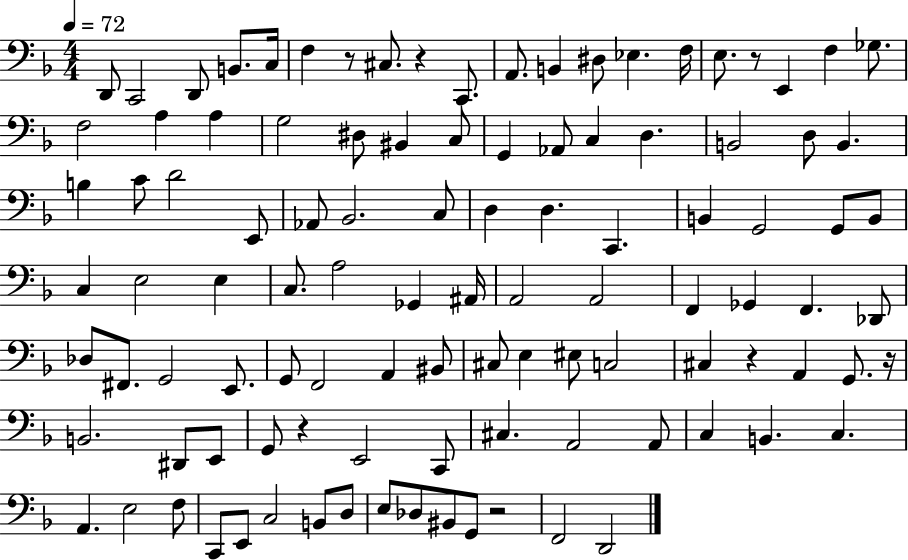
X:1
T:
M:4/4
L:1/8
Q:1/4=72
K:F clef=bass
D,, C,,4 D,, =B,,3/2 C,/2 | F,2 z ^C,3/2 z2 =C,,3/2 | A,,3/2 =B,,2 ^D, _E,3 F,/2 | E,3/2 z E,,2 F,2 _G,3/2 |
F,4 A,2 A,2 | G,4 ^D, ^B,,2 C, | G,,2 _A,, C,2 D,3 | =B,,4 D, =B,,3 |
=B,2 C D4 E,, | _A,, B,,6 C, | D,2 D,3 C,,3 | =B,,2 G,,4 G,, =B,, |
C,2 E,4 E,2 | C,3/2 A,4 _G,,2 ^A,,/2 | A,,4 A,,4 | F,,2 _G,,2 F,,3 _D,, |
_D, ^F,,3/2 G,,4 E,,3/2 | G,, F,,4 A,,2 ^B,, | ^C, E,2 ^E, =C,4 | ^C,2 z2 A,,2 G,,3/2 z/2 |
=B,,6 ^D,, E,, | G,, z2 E,,4 C,, | ^C,3 A,,4 A,, | C,2 =B,,3 C,3 |
A,,3 E,4 F, | C,, E,, C,4 =B,, D, | E, _D, ^B,, G,, z4 | F,,4 D,,4 |]